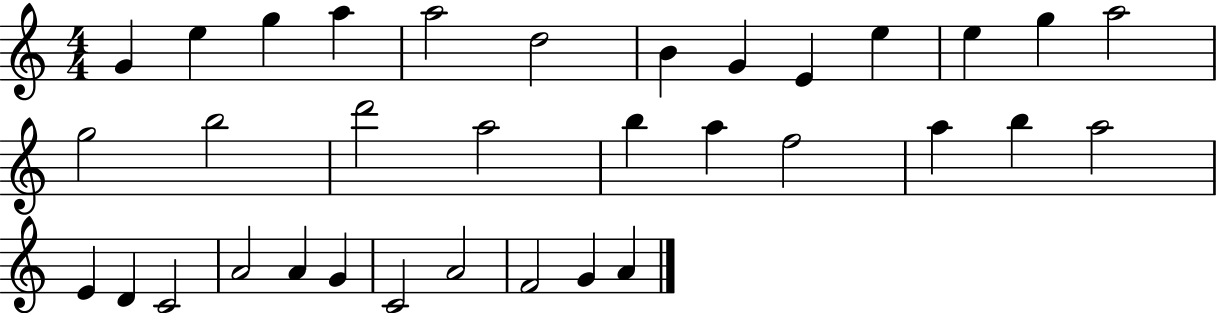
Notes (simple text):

G4/q E5/q G5/q A5/q A5/h D5/h B4/q G4/q E4/q E5/q E5/q G5/q A5/h G5/h B5/h D6/h A5/h B5/q A5/q F5/h A5/q B5/q A5/h E4/q D4/q C4/h A4/h A4/q G4/q C4/h A4/h F4/h G4/q A4/q